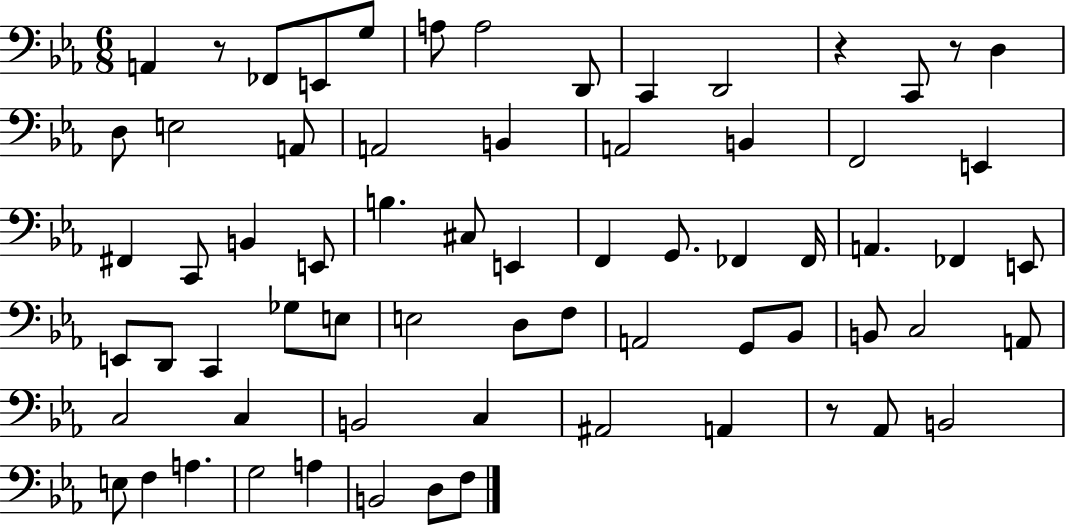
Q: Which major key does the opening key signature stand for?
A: Eb major